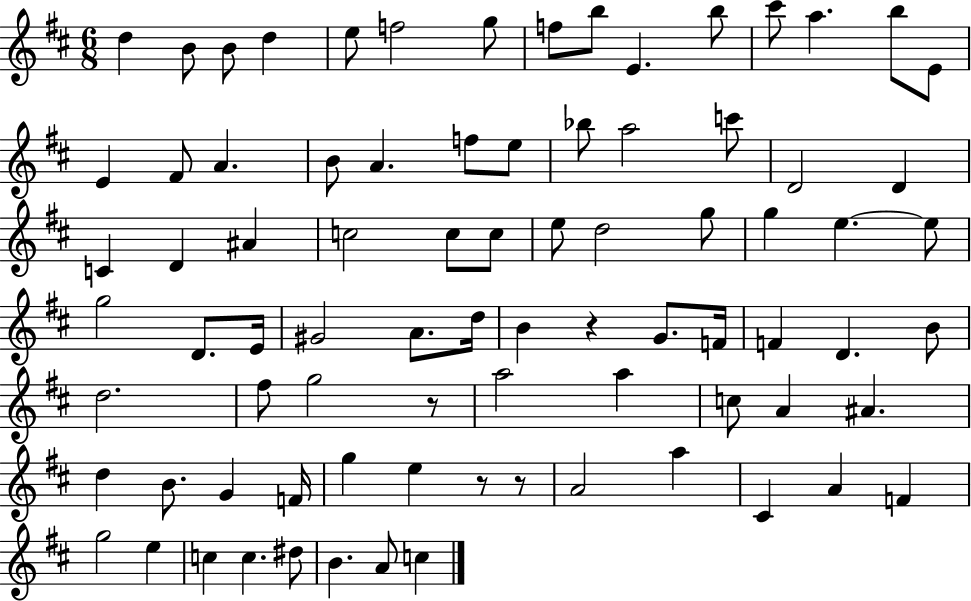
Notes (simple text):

D5/q B4/e B4/e D5/q E5/e F5/h G5/e F5/e B5/e E4/q. B5/e C#6/e A5/q. B5/e E4/e E4/q F#4/e A4/q. B4/e A4/q. F5/e E5/e Bb5/e A5/h C6/e D4/h D4/q C4/q D4/q A#4/q C5/h C5/e C5/e E5/e D5/h G5/e G5/q E5/q. E5/e G5/h D4/e. E4/s G#4/h A4/e. D5/s B4/q R/q G4/e. F4/s F4/q D4/q. B4/e D5/h. F#5/e G5/h R/e A5/h A5/q C5/e A4/q A#4/q. D5/q B4/e. G4/q F4/s G5/q E5/q R/e R/e A4/h A5/q C#4/q A4/q F4/q G5/h E5/q C5/q C5/q. D#5/e B4/q. A4/e C5/q